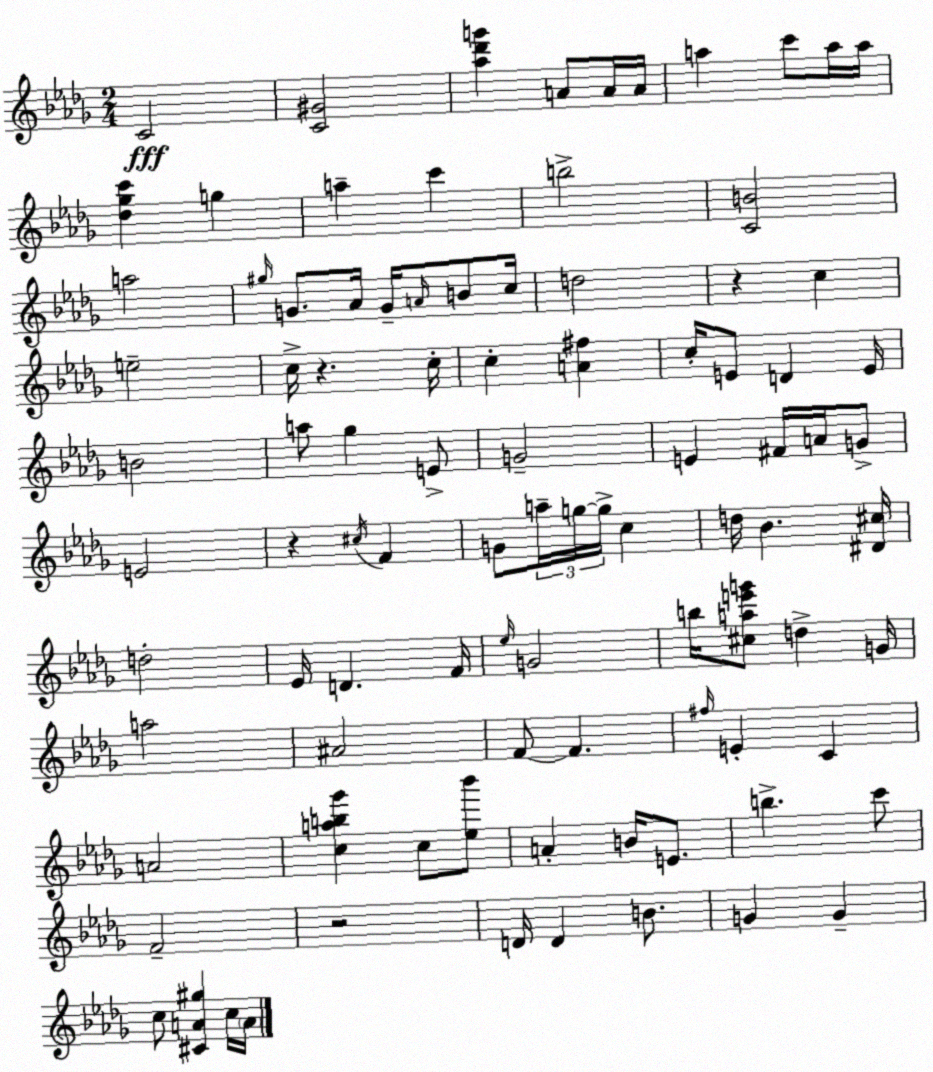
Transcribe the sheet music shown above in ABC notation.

X:1
T:
M:2/4
L:1/8
K:Bbm
!fff!C4 | [C^G]4 | [ad'=g']2 =A =A/2 =A/2 | =a2 c' =a/2 =a/2 |
[dgc']2 =g2 | !tenuto!=a2 c'2 | !accent!=b4 | [C=B]4 |
=a4 | {^g/2} =G3/2 A/2 !tenuto!=G/2 {=A/2} =B c/2 | =d4 | z2 c2 |
!tenuto!=e4 | !accent!c/2 z3 .c/2 | .c2 [=A^f]2 | .c/2 =E =D2 =E/2 |
=B4 | =a g2 !accent!=E | !tenuto!=G4 | =E2 ^F/2 =A/2 !accent!=G |
=E4 | z2 {/^c/2} F2 | =G (3!tenuto!=a/2 =g/2- !accent!=g/2 c2 | =d/2 B3 [^D^c]/2 |
.=d4 | E/2 =D3 F/2 | {e/2} =G4 | =b/2 [^c=a=e'=g'] !accent!=d2 =G/2 |
=a4 | ^A4 | F- F3 | {^f/2} .=E2 C2 |
=A4 | [c=a=bg']2 c [e_b'] | .=A2 =B/2 =E3/2 | !accent!=b3 c' |
!tenuto!F4 | z4 | =D/2 =D2 =B3/2 | =G2 !tenuto!=G2 |
c [^C=A^g]2 =c/2 =A/2 |]